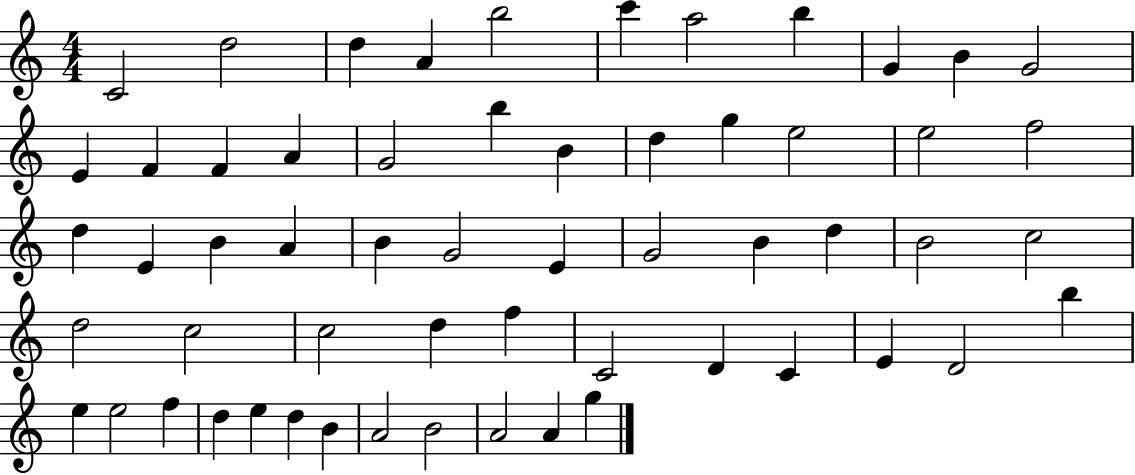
C4/h D5/h D5/q A4/q B5/h C6/q A5/h B5/q G4/q B4/q G4/h E4/q F4/q F4/q A4/q G4/h B5/q B4/q D5/q G5/q E5/h E5/h F5/h D5/q E4/q B4/q A4/q B4/q G4/h E4/q G4/h B4/q D5/q B4/h C5/h D5/h C5/h C5/h D5/q F5/q C4/h D4/q C4/q E4/q D4/h B5/q E5/q E5/h F5/q D5/q E5/q D5/q B4/q A4/h B4/h A4/h A4/q G5/q